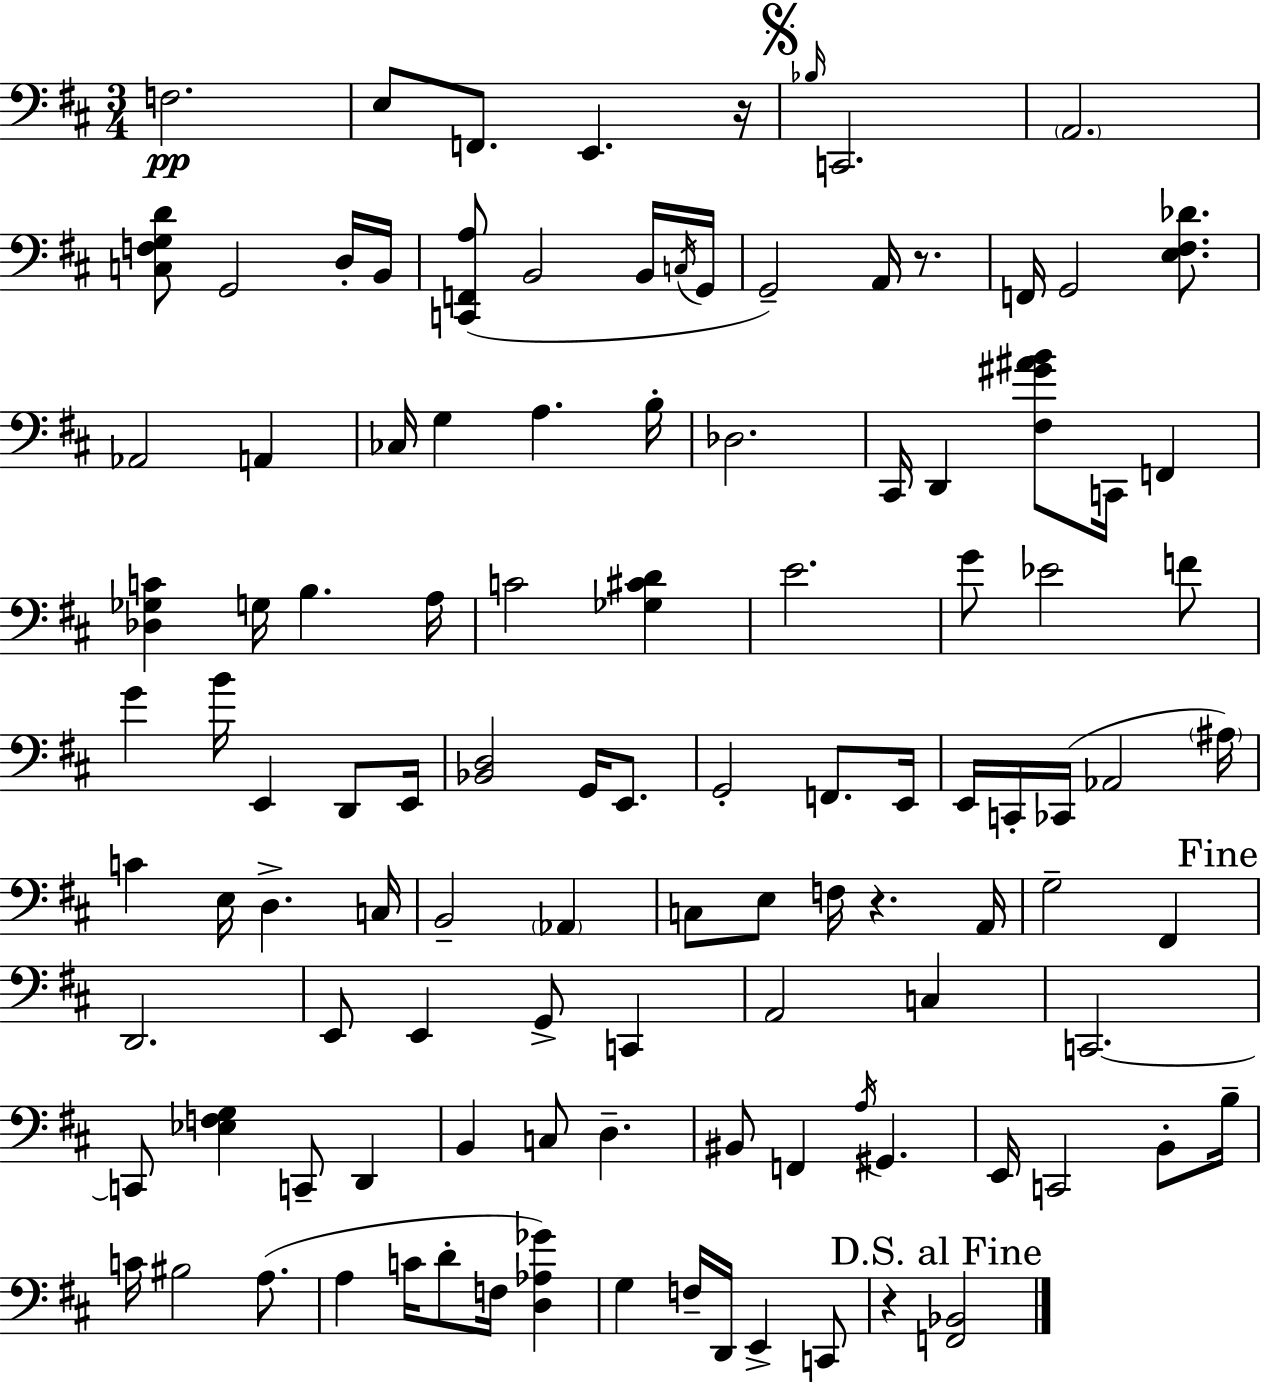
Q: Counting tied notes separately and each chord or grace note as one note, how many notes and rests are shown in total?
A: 112